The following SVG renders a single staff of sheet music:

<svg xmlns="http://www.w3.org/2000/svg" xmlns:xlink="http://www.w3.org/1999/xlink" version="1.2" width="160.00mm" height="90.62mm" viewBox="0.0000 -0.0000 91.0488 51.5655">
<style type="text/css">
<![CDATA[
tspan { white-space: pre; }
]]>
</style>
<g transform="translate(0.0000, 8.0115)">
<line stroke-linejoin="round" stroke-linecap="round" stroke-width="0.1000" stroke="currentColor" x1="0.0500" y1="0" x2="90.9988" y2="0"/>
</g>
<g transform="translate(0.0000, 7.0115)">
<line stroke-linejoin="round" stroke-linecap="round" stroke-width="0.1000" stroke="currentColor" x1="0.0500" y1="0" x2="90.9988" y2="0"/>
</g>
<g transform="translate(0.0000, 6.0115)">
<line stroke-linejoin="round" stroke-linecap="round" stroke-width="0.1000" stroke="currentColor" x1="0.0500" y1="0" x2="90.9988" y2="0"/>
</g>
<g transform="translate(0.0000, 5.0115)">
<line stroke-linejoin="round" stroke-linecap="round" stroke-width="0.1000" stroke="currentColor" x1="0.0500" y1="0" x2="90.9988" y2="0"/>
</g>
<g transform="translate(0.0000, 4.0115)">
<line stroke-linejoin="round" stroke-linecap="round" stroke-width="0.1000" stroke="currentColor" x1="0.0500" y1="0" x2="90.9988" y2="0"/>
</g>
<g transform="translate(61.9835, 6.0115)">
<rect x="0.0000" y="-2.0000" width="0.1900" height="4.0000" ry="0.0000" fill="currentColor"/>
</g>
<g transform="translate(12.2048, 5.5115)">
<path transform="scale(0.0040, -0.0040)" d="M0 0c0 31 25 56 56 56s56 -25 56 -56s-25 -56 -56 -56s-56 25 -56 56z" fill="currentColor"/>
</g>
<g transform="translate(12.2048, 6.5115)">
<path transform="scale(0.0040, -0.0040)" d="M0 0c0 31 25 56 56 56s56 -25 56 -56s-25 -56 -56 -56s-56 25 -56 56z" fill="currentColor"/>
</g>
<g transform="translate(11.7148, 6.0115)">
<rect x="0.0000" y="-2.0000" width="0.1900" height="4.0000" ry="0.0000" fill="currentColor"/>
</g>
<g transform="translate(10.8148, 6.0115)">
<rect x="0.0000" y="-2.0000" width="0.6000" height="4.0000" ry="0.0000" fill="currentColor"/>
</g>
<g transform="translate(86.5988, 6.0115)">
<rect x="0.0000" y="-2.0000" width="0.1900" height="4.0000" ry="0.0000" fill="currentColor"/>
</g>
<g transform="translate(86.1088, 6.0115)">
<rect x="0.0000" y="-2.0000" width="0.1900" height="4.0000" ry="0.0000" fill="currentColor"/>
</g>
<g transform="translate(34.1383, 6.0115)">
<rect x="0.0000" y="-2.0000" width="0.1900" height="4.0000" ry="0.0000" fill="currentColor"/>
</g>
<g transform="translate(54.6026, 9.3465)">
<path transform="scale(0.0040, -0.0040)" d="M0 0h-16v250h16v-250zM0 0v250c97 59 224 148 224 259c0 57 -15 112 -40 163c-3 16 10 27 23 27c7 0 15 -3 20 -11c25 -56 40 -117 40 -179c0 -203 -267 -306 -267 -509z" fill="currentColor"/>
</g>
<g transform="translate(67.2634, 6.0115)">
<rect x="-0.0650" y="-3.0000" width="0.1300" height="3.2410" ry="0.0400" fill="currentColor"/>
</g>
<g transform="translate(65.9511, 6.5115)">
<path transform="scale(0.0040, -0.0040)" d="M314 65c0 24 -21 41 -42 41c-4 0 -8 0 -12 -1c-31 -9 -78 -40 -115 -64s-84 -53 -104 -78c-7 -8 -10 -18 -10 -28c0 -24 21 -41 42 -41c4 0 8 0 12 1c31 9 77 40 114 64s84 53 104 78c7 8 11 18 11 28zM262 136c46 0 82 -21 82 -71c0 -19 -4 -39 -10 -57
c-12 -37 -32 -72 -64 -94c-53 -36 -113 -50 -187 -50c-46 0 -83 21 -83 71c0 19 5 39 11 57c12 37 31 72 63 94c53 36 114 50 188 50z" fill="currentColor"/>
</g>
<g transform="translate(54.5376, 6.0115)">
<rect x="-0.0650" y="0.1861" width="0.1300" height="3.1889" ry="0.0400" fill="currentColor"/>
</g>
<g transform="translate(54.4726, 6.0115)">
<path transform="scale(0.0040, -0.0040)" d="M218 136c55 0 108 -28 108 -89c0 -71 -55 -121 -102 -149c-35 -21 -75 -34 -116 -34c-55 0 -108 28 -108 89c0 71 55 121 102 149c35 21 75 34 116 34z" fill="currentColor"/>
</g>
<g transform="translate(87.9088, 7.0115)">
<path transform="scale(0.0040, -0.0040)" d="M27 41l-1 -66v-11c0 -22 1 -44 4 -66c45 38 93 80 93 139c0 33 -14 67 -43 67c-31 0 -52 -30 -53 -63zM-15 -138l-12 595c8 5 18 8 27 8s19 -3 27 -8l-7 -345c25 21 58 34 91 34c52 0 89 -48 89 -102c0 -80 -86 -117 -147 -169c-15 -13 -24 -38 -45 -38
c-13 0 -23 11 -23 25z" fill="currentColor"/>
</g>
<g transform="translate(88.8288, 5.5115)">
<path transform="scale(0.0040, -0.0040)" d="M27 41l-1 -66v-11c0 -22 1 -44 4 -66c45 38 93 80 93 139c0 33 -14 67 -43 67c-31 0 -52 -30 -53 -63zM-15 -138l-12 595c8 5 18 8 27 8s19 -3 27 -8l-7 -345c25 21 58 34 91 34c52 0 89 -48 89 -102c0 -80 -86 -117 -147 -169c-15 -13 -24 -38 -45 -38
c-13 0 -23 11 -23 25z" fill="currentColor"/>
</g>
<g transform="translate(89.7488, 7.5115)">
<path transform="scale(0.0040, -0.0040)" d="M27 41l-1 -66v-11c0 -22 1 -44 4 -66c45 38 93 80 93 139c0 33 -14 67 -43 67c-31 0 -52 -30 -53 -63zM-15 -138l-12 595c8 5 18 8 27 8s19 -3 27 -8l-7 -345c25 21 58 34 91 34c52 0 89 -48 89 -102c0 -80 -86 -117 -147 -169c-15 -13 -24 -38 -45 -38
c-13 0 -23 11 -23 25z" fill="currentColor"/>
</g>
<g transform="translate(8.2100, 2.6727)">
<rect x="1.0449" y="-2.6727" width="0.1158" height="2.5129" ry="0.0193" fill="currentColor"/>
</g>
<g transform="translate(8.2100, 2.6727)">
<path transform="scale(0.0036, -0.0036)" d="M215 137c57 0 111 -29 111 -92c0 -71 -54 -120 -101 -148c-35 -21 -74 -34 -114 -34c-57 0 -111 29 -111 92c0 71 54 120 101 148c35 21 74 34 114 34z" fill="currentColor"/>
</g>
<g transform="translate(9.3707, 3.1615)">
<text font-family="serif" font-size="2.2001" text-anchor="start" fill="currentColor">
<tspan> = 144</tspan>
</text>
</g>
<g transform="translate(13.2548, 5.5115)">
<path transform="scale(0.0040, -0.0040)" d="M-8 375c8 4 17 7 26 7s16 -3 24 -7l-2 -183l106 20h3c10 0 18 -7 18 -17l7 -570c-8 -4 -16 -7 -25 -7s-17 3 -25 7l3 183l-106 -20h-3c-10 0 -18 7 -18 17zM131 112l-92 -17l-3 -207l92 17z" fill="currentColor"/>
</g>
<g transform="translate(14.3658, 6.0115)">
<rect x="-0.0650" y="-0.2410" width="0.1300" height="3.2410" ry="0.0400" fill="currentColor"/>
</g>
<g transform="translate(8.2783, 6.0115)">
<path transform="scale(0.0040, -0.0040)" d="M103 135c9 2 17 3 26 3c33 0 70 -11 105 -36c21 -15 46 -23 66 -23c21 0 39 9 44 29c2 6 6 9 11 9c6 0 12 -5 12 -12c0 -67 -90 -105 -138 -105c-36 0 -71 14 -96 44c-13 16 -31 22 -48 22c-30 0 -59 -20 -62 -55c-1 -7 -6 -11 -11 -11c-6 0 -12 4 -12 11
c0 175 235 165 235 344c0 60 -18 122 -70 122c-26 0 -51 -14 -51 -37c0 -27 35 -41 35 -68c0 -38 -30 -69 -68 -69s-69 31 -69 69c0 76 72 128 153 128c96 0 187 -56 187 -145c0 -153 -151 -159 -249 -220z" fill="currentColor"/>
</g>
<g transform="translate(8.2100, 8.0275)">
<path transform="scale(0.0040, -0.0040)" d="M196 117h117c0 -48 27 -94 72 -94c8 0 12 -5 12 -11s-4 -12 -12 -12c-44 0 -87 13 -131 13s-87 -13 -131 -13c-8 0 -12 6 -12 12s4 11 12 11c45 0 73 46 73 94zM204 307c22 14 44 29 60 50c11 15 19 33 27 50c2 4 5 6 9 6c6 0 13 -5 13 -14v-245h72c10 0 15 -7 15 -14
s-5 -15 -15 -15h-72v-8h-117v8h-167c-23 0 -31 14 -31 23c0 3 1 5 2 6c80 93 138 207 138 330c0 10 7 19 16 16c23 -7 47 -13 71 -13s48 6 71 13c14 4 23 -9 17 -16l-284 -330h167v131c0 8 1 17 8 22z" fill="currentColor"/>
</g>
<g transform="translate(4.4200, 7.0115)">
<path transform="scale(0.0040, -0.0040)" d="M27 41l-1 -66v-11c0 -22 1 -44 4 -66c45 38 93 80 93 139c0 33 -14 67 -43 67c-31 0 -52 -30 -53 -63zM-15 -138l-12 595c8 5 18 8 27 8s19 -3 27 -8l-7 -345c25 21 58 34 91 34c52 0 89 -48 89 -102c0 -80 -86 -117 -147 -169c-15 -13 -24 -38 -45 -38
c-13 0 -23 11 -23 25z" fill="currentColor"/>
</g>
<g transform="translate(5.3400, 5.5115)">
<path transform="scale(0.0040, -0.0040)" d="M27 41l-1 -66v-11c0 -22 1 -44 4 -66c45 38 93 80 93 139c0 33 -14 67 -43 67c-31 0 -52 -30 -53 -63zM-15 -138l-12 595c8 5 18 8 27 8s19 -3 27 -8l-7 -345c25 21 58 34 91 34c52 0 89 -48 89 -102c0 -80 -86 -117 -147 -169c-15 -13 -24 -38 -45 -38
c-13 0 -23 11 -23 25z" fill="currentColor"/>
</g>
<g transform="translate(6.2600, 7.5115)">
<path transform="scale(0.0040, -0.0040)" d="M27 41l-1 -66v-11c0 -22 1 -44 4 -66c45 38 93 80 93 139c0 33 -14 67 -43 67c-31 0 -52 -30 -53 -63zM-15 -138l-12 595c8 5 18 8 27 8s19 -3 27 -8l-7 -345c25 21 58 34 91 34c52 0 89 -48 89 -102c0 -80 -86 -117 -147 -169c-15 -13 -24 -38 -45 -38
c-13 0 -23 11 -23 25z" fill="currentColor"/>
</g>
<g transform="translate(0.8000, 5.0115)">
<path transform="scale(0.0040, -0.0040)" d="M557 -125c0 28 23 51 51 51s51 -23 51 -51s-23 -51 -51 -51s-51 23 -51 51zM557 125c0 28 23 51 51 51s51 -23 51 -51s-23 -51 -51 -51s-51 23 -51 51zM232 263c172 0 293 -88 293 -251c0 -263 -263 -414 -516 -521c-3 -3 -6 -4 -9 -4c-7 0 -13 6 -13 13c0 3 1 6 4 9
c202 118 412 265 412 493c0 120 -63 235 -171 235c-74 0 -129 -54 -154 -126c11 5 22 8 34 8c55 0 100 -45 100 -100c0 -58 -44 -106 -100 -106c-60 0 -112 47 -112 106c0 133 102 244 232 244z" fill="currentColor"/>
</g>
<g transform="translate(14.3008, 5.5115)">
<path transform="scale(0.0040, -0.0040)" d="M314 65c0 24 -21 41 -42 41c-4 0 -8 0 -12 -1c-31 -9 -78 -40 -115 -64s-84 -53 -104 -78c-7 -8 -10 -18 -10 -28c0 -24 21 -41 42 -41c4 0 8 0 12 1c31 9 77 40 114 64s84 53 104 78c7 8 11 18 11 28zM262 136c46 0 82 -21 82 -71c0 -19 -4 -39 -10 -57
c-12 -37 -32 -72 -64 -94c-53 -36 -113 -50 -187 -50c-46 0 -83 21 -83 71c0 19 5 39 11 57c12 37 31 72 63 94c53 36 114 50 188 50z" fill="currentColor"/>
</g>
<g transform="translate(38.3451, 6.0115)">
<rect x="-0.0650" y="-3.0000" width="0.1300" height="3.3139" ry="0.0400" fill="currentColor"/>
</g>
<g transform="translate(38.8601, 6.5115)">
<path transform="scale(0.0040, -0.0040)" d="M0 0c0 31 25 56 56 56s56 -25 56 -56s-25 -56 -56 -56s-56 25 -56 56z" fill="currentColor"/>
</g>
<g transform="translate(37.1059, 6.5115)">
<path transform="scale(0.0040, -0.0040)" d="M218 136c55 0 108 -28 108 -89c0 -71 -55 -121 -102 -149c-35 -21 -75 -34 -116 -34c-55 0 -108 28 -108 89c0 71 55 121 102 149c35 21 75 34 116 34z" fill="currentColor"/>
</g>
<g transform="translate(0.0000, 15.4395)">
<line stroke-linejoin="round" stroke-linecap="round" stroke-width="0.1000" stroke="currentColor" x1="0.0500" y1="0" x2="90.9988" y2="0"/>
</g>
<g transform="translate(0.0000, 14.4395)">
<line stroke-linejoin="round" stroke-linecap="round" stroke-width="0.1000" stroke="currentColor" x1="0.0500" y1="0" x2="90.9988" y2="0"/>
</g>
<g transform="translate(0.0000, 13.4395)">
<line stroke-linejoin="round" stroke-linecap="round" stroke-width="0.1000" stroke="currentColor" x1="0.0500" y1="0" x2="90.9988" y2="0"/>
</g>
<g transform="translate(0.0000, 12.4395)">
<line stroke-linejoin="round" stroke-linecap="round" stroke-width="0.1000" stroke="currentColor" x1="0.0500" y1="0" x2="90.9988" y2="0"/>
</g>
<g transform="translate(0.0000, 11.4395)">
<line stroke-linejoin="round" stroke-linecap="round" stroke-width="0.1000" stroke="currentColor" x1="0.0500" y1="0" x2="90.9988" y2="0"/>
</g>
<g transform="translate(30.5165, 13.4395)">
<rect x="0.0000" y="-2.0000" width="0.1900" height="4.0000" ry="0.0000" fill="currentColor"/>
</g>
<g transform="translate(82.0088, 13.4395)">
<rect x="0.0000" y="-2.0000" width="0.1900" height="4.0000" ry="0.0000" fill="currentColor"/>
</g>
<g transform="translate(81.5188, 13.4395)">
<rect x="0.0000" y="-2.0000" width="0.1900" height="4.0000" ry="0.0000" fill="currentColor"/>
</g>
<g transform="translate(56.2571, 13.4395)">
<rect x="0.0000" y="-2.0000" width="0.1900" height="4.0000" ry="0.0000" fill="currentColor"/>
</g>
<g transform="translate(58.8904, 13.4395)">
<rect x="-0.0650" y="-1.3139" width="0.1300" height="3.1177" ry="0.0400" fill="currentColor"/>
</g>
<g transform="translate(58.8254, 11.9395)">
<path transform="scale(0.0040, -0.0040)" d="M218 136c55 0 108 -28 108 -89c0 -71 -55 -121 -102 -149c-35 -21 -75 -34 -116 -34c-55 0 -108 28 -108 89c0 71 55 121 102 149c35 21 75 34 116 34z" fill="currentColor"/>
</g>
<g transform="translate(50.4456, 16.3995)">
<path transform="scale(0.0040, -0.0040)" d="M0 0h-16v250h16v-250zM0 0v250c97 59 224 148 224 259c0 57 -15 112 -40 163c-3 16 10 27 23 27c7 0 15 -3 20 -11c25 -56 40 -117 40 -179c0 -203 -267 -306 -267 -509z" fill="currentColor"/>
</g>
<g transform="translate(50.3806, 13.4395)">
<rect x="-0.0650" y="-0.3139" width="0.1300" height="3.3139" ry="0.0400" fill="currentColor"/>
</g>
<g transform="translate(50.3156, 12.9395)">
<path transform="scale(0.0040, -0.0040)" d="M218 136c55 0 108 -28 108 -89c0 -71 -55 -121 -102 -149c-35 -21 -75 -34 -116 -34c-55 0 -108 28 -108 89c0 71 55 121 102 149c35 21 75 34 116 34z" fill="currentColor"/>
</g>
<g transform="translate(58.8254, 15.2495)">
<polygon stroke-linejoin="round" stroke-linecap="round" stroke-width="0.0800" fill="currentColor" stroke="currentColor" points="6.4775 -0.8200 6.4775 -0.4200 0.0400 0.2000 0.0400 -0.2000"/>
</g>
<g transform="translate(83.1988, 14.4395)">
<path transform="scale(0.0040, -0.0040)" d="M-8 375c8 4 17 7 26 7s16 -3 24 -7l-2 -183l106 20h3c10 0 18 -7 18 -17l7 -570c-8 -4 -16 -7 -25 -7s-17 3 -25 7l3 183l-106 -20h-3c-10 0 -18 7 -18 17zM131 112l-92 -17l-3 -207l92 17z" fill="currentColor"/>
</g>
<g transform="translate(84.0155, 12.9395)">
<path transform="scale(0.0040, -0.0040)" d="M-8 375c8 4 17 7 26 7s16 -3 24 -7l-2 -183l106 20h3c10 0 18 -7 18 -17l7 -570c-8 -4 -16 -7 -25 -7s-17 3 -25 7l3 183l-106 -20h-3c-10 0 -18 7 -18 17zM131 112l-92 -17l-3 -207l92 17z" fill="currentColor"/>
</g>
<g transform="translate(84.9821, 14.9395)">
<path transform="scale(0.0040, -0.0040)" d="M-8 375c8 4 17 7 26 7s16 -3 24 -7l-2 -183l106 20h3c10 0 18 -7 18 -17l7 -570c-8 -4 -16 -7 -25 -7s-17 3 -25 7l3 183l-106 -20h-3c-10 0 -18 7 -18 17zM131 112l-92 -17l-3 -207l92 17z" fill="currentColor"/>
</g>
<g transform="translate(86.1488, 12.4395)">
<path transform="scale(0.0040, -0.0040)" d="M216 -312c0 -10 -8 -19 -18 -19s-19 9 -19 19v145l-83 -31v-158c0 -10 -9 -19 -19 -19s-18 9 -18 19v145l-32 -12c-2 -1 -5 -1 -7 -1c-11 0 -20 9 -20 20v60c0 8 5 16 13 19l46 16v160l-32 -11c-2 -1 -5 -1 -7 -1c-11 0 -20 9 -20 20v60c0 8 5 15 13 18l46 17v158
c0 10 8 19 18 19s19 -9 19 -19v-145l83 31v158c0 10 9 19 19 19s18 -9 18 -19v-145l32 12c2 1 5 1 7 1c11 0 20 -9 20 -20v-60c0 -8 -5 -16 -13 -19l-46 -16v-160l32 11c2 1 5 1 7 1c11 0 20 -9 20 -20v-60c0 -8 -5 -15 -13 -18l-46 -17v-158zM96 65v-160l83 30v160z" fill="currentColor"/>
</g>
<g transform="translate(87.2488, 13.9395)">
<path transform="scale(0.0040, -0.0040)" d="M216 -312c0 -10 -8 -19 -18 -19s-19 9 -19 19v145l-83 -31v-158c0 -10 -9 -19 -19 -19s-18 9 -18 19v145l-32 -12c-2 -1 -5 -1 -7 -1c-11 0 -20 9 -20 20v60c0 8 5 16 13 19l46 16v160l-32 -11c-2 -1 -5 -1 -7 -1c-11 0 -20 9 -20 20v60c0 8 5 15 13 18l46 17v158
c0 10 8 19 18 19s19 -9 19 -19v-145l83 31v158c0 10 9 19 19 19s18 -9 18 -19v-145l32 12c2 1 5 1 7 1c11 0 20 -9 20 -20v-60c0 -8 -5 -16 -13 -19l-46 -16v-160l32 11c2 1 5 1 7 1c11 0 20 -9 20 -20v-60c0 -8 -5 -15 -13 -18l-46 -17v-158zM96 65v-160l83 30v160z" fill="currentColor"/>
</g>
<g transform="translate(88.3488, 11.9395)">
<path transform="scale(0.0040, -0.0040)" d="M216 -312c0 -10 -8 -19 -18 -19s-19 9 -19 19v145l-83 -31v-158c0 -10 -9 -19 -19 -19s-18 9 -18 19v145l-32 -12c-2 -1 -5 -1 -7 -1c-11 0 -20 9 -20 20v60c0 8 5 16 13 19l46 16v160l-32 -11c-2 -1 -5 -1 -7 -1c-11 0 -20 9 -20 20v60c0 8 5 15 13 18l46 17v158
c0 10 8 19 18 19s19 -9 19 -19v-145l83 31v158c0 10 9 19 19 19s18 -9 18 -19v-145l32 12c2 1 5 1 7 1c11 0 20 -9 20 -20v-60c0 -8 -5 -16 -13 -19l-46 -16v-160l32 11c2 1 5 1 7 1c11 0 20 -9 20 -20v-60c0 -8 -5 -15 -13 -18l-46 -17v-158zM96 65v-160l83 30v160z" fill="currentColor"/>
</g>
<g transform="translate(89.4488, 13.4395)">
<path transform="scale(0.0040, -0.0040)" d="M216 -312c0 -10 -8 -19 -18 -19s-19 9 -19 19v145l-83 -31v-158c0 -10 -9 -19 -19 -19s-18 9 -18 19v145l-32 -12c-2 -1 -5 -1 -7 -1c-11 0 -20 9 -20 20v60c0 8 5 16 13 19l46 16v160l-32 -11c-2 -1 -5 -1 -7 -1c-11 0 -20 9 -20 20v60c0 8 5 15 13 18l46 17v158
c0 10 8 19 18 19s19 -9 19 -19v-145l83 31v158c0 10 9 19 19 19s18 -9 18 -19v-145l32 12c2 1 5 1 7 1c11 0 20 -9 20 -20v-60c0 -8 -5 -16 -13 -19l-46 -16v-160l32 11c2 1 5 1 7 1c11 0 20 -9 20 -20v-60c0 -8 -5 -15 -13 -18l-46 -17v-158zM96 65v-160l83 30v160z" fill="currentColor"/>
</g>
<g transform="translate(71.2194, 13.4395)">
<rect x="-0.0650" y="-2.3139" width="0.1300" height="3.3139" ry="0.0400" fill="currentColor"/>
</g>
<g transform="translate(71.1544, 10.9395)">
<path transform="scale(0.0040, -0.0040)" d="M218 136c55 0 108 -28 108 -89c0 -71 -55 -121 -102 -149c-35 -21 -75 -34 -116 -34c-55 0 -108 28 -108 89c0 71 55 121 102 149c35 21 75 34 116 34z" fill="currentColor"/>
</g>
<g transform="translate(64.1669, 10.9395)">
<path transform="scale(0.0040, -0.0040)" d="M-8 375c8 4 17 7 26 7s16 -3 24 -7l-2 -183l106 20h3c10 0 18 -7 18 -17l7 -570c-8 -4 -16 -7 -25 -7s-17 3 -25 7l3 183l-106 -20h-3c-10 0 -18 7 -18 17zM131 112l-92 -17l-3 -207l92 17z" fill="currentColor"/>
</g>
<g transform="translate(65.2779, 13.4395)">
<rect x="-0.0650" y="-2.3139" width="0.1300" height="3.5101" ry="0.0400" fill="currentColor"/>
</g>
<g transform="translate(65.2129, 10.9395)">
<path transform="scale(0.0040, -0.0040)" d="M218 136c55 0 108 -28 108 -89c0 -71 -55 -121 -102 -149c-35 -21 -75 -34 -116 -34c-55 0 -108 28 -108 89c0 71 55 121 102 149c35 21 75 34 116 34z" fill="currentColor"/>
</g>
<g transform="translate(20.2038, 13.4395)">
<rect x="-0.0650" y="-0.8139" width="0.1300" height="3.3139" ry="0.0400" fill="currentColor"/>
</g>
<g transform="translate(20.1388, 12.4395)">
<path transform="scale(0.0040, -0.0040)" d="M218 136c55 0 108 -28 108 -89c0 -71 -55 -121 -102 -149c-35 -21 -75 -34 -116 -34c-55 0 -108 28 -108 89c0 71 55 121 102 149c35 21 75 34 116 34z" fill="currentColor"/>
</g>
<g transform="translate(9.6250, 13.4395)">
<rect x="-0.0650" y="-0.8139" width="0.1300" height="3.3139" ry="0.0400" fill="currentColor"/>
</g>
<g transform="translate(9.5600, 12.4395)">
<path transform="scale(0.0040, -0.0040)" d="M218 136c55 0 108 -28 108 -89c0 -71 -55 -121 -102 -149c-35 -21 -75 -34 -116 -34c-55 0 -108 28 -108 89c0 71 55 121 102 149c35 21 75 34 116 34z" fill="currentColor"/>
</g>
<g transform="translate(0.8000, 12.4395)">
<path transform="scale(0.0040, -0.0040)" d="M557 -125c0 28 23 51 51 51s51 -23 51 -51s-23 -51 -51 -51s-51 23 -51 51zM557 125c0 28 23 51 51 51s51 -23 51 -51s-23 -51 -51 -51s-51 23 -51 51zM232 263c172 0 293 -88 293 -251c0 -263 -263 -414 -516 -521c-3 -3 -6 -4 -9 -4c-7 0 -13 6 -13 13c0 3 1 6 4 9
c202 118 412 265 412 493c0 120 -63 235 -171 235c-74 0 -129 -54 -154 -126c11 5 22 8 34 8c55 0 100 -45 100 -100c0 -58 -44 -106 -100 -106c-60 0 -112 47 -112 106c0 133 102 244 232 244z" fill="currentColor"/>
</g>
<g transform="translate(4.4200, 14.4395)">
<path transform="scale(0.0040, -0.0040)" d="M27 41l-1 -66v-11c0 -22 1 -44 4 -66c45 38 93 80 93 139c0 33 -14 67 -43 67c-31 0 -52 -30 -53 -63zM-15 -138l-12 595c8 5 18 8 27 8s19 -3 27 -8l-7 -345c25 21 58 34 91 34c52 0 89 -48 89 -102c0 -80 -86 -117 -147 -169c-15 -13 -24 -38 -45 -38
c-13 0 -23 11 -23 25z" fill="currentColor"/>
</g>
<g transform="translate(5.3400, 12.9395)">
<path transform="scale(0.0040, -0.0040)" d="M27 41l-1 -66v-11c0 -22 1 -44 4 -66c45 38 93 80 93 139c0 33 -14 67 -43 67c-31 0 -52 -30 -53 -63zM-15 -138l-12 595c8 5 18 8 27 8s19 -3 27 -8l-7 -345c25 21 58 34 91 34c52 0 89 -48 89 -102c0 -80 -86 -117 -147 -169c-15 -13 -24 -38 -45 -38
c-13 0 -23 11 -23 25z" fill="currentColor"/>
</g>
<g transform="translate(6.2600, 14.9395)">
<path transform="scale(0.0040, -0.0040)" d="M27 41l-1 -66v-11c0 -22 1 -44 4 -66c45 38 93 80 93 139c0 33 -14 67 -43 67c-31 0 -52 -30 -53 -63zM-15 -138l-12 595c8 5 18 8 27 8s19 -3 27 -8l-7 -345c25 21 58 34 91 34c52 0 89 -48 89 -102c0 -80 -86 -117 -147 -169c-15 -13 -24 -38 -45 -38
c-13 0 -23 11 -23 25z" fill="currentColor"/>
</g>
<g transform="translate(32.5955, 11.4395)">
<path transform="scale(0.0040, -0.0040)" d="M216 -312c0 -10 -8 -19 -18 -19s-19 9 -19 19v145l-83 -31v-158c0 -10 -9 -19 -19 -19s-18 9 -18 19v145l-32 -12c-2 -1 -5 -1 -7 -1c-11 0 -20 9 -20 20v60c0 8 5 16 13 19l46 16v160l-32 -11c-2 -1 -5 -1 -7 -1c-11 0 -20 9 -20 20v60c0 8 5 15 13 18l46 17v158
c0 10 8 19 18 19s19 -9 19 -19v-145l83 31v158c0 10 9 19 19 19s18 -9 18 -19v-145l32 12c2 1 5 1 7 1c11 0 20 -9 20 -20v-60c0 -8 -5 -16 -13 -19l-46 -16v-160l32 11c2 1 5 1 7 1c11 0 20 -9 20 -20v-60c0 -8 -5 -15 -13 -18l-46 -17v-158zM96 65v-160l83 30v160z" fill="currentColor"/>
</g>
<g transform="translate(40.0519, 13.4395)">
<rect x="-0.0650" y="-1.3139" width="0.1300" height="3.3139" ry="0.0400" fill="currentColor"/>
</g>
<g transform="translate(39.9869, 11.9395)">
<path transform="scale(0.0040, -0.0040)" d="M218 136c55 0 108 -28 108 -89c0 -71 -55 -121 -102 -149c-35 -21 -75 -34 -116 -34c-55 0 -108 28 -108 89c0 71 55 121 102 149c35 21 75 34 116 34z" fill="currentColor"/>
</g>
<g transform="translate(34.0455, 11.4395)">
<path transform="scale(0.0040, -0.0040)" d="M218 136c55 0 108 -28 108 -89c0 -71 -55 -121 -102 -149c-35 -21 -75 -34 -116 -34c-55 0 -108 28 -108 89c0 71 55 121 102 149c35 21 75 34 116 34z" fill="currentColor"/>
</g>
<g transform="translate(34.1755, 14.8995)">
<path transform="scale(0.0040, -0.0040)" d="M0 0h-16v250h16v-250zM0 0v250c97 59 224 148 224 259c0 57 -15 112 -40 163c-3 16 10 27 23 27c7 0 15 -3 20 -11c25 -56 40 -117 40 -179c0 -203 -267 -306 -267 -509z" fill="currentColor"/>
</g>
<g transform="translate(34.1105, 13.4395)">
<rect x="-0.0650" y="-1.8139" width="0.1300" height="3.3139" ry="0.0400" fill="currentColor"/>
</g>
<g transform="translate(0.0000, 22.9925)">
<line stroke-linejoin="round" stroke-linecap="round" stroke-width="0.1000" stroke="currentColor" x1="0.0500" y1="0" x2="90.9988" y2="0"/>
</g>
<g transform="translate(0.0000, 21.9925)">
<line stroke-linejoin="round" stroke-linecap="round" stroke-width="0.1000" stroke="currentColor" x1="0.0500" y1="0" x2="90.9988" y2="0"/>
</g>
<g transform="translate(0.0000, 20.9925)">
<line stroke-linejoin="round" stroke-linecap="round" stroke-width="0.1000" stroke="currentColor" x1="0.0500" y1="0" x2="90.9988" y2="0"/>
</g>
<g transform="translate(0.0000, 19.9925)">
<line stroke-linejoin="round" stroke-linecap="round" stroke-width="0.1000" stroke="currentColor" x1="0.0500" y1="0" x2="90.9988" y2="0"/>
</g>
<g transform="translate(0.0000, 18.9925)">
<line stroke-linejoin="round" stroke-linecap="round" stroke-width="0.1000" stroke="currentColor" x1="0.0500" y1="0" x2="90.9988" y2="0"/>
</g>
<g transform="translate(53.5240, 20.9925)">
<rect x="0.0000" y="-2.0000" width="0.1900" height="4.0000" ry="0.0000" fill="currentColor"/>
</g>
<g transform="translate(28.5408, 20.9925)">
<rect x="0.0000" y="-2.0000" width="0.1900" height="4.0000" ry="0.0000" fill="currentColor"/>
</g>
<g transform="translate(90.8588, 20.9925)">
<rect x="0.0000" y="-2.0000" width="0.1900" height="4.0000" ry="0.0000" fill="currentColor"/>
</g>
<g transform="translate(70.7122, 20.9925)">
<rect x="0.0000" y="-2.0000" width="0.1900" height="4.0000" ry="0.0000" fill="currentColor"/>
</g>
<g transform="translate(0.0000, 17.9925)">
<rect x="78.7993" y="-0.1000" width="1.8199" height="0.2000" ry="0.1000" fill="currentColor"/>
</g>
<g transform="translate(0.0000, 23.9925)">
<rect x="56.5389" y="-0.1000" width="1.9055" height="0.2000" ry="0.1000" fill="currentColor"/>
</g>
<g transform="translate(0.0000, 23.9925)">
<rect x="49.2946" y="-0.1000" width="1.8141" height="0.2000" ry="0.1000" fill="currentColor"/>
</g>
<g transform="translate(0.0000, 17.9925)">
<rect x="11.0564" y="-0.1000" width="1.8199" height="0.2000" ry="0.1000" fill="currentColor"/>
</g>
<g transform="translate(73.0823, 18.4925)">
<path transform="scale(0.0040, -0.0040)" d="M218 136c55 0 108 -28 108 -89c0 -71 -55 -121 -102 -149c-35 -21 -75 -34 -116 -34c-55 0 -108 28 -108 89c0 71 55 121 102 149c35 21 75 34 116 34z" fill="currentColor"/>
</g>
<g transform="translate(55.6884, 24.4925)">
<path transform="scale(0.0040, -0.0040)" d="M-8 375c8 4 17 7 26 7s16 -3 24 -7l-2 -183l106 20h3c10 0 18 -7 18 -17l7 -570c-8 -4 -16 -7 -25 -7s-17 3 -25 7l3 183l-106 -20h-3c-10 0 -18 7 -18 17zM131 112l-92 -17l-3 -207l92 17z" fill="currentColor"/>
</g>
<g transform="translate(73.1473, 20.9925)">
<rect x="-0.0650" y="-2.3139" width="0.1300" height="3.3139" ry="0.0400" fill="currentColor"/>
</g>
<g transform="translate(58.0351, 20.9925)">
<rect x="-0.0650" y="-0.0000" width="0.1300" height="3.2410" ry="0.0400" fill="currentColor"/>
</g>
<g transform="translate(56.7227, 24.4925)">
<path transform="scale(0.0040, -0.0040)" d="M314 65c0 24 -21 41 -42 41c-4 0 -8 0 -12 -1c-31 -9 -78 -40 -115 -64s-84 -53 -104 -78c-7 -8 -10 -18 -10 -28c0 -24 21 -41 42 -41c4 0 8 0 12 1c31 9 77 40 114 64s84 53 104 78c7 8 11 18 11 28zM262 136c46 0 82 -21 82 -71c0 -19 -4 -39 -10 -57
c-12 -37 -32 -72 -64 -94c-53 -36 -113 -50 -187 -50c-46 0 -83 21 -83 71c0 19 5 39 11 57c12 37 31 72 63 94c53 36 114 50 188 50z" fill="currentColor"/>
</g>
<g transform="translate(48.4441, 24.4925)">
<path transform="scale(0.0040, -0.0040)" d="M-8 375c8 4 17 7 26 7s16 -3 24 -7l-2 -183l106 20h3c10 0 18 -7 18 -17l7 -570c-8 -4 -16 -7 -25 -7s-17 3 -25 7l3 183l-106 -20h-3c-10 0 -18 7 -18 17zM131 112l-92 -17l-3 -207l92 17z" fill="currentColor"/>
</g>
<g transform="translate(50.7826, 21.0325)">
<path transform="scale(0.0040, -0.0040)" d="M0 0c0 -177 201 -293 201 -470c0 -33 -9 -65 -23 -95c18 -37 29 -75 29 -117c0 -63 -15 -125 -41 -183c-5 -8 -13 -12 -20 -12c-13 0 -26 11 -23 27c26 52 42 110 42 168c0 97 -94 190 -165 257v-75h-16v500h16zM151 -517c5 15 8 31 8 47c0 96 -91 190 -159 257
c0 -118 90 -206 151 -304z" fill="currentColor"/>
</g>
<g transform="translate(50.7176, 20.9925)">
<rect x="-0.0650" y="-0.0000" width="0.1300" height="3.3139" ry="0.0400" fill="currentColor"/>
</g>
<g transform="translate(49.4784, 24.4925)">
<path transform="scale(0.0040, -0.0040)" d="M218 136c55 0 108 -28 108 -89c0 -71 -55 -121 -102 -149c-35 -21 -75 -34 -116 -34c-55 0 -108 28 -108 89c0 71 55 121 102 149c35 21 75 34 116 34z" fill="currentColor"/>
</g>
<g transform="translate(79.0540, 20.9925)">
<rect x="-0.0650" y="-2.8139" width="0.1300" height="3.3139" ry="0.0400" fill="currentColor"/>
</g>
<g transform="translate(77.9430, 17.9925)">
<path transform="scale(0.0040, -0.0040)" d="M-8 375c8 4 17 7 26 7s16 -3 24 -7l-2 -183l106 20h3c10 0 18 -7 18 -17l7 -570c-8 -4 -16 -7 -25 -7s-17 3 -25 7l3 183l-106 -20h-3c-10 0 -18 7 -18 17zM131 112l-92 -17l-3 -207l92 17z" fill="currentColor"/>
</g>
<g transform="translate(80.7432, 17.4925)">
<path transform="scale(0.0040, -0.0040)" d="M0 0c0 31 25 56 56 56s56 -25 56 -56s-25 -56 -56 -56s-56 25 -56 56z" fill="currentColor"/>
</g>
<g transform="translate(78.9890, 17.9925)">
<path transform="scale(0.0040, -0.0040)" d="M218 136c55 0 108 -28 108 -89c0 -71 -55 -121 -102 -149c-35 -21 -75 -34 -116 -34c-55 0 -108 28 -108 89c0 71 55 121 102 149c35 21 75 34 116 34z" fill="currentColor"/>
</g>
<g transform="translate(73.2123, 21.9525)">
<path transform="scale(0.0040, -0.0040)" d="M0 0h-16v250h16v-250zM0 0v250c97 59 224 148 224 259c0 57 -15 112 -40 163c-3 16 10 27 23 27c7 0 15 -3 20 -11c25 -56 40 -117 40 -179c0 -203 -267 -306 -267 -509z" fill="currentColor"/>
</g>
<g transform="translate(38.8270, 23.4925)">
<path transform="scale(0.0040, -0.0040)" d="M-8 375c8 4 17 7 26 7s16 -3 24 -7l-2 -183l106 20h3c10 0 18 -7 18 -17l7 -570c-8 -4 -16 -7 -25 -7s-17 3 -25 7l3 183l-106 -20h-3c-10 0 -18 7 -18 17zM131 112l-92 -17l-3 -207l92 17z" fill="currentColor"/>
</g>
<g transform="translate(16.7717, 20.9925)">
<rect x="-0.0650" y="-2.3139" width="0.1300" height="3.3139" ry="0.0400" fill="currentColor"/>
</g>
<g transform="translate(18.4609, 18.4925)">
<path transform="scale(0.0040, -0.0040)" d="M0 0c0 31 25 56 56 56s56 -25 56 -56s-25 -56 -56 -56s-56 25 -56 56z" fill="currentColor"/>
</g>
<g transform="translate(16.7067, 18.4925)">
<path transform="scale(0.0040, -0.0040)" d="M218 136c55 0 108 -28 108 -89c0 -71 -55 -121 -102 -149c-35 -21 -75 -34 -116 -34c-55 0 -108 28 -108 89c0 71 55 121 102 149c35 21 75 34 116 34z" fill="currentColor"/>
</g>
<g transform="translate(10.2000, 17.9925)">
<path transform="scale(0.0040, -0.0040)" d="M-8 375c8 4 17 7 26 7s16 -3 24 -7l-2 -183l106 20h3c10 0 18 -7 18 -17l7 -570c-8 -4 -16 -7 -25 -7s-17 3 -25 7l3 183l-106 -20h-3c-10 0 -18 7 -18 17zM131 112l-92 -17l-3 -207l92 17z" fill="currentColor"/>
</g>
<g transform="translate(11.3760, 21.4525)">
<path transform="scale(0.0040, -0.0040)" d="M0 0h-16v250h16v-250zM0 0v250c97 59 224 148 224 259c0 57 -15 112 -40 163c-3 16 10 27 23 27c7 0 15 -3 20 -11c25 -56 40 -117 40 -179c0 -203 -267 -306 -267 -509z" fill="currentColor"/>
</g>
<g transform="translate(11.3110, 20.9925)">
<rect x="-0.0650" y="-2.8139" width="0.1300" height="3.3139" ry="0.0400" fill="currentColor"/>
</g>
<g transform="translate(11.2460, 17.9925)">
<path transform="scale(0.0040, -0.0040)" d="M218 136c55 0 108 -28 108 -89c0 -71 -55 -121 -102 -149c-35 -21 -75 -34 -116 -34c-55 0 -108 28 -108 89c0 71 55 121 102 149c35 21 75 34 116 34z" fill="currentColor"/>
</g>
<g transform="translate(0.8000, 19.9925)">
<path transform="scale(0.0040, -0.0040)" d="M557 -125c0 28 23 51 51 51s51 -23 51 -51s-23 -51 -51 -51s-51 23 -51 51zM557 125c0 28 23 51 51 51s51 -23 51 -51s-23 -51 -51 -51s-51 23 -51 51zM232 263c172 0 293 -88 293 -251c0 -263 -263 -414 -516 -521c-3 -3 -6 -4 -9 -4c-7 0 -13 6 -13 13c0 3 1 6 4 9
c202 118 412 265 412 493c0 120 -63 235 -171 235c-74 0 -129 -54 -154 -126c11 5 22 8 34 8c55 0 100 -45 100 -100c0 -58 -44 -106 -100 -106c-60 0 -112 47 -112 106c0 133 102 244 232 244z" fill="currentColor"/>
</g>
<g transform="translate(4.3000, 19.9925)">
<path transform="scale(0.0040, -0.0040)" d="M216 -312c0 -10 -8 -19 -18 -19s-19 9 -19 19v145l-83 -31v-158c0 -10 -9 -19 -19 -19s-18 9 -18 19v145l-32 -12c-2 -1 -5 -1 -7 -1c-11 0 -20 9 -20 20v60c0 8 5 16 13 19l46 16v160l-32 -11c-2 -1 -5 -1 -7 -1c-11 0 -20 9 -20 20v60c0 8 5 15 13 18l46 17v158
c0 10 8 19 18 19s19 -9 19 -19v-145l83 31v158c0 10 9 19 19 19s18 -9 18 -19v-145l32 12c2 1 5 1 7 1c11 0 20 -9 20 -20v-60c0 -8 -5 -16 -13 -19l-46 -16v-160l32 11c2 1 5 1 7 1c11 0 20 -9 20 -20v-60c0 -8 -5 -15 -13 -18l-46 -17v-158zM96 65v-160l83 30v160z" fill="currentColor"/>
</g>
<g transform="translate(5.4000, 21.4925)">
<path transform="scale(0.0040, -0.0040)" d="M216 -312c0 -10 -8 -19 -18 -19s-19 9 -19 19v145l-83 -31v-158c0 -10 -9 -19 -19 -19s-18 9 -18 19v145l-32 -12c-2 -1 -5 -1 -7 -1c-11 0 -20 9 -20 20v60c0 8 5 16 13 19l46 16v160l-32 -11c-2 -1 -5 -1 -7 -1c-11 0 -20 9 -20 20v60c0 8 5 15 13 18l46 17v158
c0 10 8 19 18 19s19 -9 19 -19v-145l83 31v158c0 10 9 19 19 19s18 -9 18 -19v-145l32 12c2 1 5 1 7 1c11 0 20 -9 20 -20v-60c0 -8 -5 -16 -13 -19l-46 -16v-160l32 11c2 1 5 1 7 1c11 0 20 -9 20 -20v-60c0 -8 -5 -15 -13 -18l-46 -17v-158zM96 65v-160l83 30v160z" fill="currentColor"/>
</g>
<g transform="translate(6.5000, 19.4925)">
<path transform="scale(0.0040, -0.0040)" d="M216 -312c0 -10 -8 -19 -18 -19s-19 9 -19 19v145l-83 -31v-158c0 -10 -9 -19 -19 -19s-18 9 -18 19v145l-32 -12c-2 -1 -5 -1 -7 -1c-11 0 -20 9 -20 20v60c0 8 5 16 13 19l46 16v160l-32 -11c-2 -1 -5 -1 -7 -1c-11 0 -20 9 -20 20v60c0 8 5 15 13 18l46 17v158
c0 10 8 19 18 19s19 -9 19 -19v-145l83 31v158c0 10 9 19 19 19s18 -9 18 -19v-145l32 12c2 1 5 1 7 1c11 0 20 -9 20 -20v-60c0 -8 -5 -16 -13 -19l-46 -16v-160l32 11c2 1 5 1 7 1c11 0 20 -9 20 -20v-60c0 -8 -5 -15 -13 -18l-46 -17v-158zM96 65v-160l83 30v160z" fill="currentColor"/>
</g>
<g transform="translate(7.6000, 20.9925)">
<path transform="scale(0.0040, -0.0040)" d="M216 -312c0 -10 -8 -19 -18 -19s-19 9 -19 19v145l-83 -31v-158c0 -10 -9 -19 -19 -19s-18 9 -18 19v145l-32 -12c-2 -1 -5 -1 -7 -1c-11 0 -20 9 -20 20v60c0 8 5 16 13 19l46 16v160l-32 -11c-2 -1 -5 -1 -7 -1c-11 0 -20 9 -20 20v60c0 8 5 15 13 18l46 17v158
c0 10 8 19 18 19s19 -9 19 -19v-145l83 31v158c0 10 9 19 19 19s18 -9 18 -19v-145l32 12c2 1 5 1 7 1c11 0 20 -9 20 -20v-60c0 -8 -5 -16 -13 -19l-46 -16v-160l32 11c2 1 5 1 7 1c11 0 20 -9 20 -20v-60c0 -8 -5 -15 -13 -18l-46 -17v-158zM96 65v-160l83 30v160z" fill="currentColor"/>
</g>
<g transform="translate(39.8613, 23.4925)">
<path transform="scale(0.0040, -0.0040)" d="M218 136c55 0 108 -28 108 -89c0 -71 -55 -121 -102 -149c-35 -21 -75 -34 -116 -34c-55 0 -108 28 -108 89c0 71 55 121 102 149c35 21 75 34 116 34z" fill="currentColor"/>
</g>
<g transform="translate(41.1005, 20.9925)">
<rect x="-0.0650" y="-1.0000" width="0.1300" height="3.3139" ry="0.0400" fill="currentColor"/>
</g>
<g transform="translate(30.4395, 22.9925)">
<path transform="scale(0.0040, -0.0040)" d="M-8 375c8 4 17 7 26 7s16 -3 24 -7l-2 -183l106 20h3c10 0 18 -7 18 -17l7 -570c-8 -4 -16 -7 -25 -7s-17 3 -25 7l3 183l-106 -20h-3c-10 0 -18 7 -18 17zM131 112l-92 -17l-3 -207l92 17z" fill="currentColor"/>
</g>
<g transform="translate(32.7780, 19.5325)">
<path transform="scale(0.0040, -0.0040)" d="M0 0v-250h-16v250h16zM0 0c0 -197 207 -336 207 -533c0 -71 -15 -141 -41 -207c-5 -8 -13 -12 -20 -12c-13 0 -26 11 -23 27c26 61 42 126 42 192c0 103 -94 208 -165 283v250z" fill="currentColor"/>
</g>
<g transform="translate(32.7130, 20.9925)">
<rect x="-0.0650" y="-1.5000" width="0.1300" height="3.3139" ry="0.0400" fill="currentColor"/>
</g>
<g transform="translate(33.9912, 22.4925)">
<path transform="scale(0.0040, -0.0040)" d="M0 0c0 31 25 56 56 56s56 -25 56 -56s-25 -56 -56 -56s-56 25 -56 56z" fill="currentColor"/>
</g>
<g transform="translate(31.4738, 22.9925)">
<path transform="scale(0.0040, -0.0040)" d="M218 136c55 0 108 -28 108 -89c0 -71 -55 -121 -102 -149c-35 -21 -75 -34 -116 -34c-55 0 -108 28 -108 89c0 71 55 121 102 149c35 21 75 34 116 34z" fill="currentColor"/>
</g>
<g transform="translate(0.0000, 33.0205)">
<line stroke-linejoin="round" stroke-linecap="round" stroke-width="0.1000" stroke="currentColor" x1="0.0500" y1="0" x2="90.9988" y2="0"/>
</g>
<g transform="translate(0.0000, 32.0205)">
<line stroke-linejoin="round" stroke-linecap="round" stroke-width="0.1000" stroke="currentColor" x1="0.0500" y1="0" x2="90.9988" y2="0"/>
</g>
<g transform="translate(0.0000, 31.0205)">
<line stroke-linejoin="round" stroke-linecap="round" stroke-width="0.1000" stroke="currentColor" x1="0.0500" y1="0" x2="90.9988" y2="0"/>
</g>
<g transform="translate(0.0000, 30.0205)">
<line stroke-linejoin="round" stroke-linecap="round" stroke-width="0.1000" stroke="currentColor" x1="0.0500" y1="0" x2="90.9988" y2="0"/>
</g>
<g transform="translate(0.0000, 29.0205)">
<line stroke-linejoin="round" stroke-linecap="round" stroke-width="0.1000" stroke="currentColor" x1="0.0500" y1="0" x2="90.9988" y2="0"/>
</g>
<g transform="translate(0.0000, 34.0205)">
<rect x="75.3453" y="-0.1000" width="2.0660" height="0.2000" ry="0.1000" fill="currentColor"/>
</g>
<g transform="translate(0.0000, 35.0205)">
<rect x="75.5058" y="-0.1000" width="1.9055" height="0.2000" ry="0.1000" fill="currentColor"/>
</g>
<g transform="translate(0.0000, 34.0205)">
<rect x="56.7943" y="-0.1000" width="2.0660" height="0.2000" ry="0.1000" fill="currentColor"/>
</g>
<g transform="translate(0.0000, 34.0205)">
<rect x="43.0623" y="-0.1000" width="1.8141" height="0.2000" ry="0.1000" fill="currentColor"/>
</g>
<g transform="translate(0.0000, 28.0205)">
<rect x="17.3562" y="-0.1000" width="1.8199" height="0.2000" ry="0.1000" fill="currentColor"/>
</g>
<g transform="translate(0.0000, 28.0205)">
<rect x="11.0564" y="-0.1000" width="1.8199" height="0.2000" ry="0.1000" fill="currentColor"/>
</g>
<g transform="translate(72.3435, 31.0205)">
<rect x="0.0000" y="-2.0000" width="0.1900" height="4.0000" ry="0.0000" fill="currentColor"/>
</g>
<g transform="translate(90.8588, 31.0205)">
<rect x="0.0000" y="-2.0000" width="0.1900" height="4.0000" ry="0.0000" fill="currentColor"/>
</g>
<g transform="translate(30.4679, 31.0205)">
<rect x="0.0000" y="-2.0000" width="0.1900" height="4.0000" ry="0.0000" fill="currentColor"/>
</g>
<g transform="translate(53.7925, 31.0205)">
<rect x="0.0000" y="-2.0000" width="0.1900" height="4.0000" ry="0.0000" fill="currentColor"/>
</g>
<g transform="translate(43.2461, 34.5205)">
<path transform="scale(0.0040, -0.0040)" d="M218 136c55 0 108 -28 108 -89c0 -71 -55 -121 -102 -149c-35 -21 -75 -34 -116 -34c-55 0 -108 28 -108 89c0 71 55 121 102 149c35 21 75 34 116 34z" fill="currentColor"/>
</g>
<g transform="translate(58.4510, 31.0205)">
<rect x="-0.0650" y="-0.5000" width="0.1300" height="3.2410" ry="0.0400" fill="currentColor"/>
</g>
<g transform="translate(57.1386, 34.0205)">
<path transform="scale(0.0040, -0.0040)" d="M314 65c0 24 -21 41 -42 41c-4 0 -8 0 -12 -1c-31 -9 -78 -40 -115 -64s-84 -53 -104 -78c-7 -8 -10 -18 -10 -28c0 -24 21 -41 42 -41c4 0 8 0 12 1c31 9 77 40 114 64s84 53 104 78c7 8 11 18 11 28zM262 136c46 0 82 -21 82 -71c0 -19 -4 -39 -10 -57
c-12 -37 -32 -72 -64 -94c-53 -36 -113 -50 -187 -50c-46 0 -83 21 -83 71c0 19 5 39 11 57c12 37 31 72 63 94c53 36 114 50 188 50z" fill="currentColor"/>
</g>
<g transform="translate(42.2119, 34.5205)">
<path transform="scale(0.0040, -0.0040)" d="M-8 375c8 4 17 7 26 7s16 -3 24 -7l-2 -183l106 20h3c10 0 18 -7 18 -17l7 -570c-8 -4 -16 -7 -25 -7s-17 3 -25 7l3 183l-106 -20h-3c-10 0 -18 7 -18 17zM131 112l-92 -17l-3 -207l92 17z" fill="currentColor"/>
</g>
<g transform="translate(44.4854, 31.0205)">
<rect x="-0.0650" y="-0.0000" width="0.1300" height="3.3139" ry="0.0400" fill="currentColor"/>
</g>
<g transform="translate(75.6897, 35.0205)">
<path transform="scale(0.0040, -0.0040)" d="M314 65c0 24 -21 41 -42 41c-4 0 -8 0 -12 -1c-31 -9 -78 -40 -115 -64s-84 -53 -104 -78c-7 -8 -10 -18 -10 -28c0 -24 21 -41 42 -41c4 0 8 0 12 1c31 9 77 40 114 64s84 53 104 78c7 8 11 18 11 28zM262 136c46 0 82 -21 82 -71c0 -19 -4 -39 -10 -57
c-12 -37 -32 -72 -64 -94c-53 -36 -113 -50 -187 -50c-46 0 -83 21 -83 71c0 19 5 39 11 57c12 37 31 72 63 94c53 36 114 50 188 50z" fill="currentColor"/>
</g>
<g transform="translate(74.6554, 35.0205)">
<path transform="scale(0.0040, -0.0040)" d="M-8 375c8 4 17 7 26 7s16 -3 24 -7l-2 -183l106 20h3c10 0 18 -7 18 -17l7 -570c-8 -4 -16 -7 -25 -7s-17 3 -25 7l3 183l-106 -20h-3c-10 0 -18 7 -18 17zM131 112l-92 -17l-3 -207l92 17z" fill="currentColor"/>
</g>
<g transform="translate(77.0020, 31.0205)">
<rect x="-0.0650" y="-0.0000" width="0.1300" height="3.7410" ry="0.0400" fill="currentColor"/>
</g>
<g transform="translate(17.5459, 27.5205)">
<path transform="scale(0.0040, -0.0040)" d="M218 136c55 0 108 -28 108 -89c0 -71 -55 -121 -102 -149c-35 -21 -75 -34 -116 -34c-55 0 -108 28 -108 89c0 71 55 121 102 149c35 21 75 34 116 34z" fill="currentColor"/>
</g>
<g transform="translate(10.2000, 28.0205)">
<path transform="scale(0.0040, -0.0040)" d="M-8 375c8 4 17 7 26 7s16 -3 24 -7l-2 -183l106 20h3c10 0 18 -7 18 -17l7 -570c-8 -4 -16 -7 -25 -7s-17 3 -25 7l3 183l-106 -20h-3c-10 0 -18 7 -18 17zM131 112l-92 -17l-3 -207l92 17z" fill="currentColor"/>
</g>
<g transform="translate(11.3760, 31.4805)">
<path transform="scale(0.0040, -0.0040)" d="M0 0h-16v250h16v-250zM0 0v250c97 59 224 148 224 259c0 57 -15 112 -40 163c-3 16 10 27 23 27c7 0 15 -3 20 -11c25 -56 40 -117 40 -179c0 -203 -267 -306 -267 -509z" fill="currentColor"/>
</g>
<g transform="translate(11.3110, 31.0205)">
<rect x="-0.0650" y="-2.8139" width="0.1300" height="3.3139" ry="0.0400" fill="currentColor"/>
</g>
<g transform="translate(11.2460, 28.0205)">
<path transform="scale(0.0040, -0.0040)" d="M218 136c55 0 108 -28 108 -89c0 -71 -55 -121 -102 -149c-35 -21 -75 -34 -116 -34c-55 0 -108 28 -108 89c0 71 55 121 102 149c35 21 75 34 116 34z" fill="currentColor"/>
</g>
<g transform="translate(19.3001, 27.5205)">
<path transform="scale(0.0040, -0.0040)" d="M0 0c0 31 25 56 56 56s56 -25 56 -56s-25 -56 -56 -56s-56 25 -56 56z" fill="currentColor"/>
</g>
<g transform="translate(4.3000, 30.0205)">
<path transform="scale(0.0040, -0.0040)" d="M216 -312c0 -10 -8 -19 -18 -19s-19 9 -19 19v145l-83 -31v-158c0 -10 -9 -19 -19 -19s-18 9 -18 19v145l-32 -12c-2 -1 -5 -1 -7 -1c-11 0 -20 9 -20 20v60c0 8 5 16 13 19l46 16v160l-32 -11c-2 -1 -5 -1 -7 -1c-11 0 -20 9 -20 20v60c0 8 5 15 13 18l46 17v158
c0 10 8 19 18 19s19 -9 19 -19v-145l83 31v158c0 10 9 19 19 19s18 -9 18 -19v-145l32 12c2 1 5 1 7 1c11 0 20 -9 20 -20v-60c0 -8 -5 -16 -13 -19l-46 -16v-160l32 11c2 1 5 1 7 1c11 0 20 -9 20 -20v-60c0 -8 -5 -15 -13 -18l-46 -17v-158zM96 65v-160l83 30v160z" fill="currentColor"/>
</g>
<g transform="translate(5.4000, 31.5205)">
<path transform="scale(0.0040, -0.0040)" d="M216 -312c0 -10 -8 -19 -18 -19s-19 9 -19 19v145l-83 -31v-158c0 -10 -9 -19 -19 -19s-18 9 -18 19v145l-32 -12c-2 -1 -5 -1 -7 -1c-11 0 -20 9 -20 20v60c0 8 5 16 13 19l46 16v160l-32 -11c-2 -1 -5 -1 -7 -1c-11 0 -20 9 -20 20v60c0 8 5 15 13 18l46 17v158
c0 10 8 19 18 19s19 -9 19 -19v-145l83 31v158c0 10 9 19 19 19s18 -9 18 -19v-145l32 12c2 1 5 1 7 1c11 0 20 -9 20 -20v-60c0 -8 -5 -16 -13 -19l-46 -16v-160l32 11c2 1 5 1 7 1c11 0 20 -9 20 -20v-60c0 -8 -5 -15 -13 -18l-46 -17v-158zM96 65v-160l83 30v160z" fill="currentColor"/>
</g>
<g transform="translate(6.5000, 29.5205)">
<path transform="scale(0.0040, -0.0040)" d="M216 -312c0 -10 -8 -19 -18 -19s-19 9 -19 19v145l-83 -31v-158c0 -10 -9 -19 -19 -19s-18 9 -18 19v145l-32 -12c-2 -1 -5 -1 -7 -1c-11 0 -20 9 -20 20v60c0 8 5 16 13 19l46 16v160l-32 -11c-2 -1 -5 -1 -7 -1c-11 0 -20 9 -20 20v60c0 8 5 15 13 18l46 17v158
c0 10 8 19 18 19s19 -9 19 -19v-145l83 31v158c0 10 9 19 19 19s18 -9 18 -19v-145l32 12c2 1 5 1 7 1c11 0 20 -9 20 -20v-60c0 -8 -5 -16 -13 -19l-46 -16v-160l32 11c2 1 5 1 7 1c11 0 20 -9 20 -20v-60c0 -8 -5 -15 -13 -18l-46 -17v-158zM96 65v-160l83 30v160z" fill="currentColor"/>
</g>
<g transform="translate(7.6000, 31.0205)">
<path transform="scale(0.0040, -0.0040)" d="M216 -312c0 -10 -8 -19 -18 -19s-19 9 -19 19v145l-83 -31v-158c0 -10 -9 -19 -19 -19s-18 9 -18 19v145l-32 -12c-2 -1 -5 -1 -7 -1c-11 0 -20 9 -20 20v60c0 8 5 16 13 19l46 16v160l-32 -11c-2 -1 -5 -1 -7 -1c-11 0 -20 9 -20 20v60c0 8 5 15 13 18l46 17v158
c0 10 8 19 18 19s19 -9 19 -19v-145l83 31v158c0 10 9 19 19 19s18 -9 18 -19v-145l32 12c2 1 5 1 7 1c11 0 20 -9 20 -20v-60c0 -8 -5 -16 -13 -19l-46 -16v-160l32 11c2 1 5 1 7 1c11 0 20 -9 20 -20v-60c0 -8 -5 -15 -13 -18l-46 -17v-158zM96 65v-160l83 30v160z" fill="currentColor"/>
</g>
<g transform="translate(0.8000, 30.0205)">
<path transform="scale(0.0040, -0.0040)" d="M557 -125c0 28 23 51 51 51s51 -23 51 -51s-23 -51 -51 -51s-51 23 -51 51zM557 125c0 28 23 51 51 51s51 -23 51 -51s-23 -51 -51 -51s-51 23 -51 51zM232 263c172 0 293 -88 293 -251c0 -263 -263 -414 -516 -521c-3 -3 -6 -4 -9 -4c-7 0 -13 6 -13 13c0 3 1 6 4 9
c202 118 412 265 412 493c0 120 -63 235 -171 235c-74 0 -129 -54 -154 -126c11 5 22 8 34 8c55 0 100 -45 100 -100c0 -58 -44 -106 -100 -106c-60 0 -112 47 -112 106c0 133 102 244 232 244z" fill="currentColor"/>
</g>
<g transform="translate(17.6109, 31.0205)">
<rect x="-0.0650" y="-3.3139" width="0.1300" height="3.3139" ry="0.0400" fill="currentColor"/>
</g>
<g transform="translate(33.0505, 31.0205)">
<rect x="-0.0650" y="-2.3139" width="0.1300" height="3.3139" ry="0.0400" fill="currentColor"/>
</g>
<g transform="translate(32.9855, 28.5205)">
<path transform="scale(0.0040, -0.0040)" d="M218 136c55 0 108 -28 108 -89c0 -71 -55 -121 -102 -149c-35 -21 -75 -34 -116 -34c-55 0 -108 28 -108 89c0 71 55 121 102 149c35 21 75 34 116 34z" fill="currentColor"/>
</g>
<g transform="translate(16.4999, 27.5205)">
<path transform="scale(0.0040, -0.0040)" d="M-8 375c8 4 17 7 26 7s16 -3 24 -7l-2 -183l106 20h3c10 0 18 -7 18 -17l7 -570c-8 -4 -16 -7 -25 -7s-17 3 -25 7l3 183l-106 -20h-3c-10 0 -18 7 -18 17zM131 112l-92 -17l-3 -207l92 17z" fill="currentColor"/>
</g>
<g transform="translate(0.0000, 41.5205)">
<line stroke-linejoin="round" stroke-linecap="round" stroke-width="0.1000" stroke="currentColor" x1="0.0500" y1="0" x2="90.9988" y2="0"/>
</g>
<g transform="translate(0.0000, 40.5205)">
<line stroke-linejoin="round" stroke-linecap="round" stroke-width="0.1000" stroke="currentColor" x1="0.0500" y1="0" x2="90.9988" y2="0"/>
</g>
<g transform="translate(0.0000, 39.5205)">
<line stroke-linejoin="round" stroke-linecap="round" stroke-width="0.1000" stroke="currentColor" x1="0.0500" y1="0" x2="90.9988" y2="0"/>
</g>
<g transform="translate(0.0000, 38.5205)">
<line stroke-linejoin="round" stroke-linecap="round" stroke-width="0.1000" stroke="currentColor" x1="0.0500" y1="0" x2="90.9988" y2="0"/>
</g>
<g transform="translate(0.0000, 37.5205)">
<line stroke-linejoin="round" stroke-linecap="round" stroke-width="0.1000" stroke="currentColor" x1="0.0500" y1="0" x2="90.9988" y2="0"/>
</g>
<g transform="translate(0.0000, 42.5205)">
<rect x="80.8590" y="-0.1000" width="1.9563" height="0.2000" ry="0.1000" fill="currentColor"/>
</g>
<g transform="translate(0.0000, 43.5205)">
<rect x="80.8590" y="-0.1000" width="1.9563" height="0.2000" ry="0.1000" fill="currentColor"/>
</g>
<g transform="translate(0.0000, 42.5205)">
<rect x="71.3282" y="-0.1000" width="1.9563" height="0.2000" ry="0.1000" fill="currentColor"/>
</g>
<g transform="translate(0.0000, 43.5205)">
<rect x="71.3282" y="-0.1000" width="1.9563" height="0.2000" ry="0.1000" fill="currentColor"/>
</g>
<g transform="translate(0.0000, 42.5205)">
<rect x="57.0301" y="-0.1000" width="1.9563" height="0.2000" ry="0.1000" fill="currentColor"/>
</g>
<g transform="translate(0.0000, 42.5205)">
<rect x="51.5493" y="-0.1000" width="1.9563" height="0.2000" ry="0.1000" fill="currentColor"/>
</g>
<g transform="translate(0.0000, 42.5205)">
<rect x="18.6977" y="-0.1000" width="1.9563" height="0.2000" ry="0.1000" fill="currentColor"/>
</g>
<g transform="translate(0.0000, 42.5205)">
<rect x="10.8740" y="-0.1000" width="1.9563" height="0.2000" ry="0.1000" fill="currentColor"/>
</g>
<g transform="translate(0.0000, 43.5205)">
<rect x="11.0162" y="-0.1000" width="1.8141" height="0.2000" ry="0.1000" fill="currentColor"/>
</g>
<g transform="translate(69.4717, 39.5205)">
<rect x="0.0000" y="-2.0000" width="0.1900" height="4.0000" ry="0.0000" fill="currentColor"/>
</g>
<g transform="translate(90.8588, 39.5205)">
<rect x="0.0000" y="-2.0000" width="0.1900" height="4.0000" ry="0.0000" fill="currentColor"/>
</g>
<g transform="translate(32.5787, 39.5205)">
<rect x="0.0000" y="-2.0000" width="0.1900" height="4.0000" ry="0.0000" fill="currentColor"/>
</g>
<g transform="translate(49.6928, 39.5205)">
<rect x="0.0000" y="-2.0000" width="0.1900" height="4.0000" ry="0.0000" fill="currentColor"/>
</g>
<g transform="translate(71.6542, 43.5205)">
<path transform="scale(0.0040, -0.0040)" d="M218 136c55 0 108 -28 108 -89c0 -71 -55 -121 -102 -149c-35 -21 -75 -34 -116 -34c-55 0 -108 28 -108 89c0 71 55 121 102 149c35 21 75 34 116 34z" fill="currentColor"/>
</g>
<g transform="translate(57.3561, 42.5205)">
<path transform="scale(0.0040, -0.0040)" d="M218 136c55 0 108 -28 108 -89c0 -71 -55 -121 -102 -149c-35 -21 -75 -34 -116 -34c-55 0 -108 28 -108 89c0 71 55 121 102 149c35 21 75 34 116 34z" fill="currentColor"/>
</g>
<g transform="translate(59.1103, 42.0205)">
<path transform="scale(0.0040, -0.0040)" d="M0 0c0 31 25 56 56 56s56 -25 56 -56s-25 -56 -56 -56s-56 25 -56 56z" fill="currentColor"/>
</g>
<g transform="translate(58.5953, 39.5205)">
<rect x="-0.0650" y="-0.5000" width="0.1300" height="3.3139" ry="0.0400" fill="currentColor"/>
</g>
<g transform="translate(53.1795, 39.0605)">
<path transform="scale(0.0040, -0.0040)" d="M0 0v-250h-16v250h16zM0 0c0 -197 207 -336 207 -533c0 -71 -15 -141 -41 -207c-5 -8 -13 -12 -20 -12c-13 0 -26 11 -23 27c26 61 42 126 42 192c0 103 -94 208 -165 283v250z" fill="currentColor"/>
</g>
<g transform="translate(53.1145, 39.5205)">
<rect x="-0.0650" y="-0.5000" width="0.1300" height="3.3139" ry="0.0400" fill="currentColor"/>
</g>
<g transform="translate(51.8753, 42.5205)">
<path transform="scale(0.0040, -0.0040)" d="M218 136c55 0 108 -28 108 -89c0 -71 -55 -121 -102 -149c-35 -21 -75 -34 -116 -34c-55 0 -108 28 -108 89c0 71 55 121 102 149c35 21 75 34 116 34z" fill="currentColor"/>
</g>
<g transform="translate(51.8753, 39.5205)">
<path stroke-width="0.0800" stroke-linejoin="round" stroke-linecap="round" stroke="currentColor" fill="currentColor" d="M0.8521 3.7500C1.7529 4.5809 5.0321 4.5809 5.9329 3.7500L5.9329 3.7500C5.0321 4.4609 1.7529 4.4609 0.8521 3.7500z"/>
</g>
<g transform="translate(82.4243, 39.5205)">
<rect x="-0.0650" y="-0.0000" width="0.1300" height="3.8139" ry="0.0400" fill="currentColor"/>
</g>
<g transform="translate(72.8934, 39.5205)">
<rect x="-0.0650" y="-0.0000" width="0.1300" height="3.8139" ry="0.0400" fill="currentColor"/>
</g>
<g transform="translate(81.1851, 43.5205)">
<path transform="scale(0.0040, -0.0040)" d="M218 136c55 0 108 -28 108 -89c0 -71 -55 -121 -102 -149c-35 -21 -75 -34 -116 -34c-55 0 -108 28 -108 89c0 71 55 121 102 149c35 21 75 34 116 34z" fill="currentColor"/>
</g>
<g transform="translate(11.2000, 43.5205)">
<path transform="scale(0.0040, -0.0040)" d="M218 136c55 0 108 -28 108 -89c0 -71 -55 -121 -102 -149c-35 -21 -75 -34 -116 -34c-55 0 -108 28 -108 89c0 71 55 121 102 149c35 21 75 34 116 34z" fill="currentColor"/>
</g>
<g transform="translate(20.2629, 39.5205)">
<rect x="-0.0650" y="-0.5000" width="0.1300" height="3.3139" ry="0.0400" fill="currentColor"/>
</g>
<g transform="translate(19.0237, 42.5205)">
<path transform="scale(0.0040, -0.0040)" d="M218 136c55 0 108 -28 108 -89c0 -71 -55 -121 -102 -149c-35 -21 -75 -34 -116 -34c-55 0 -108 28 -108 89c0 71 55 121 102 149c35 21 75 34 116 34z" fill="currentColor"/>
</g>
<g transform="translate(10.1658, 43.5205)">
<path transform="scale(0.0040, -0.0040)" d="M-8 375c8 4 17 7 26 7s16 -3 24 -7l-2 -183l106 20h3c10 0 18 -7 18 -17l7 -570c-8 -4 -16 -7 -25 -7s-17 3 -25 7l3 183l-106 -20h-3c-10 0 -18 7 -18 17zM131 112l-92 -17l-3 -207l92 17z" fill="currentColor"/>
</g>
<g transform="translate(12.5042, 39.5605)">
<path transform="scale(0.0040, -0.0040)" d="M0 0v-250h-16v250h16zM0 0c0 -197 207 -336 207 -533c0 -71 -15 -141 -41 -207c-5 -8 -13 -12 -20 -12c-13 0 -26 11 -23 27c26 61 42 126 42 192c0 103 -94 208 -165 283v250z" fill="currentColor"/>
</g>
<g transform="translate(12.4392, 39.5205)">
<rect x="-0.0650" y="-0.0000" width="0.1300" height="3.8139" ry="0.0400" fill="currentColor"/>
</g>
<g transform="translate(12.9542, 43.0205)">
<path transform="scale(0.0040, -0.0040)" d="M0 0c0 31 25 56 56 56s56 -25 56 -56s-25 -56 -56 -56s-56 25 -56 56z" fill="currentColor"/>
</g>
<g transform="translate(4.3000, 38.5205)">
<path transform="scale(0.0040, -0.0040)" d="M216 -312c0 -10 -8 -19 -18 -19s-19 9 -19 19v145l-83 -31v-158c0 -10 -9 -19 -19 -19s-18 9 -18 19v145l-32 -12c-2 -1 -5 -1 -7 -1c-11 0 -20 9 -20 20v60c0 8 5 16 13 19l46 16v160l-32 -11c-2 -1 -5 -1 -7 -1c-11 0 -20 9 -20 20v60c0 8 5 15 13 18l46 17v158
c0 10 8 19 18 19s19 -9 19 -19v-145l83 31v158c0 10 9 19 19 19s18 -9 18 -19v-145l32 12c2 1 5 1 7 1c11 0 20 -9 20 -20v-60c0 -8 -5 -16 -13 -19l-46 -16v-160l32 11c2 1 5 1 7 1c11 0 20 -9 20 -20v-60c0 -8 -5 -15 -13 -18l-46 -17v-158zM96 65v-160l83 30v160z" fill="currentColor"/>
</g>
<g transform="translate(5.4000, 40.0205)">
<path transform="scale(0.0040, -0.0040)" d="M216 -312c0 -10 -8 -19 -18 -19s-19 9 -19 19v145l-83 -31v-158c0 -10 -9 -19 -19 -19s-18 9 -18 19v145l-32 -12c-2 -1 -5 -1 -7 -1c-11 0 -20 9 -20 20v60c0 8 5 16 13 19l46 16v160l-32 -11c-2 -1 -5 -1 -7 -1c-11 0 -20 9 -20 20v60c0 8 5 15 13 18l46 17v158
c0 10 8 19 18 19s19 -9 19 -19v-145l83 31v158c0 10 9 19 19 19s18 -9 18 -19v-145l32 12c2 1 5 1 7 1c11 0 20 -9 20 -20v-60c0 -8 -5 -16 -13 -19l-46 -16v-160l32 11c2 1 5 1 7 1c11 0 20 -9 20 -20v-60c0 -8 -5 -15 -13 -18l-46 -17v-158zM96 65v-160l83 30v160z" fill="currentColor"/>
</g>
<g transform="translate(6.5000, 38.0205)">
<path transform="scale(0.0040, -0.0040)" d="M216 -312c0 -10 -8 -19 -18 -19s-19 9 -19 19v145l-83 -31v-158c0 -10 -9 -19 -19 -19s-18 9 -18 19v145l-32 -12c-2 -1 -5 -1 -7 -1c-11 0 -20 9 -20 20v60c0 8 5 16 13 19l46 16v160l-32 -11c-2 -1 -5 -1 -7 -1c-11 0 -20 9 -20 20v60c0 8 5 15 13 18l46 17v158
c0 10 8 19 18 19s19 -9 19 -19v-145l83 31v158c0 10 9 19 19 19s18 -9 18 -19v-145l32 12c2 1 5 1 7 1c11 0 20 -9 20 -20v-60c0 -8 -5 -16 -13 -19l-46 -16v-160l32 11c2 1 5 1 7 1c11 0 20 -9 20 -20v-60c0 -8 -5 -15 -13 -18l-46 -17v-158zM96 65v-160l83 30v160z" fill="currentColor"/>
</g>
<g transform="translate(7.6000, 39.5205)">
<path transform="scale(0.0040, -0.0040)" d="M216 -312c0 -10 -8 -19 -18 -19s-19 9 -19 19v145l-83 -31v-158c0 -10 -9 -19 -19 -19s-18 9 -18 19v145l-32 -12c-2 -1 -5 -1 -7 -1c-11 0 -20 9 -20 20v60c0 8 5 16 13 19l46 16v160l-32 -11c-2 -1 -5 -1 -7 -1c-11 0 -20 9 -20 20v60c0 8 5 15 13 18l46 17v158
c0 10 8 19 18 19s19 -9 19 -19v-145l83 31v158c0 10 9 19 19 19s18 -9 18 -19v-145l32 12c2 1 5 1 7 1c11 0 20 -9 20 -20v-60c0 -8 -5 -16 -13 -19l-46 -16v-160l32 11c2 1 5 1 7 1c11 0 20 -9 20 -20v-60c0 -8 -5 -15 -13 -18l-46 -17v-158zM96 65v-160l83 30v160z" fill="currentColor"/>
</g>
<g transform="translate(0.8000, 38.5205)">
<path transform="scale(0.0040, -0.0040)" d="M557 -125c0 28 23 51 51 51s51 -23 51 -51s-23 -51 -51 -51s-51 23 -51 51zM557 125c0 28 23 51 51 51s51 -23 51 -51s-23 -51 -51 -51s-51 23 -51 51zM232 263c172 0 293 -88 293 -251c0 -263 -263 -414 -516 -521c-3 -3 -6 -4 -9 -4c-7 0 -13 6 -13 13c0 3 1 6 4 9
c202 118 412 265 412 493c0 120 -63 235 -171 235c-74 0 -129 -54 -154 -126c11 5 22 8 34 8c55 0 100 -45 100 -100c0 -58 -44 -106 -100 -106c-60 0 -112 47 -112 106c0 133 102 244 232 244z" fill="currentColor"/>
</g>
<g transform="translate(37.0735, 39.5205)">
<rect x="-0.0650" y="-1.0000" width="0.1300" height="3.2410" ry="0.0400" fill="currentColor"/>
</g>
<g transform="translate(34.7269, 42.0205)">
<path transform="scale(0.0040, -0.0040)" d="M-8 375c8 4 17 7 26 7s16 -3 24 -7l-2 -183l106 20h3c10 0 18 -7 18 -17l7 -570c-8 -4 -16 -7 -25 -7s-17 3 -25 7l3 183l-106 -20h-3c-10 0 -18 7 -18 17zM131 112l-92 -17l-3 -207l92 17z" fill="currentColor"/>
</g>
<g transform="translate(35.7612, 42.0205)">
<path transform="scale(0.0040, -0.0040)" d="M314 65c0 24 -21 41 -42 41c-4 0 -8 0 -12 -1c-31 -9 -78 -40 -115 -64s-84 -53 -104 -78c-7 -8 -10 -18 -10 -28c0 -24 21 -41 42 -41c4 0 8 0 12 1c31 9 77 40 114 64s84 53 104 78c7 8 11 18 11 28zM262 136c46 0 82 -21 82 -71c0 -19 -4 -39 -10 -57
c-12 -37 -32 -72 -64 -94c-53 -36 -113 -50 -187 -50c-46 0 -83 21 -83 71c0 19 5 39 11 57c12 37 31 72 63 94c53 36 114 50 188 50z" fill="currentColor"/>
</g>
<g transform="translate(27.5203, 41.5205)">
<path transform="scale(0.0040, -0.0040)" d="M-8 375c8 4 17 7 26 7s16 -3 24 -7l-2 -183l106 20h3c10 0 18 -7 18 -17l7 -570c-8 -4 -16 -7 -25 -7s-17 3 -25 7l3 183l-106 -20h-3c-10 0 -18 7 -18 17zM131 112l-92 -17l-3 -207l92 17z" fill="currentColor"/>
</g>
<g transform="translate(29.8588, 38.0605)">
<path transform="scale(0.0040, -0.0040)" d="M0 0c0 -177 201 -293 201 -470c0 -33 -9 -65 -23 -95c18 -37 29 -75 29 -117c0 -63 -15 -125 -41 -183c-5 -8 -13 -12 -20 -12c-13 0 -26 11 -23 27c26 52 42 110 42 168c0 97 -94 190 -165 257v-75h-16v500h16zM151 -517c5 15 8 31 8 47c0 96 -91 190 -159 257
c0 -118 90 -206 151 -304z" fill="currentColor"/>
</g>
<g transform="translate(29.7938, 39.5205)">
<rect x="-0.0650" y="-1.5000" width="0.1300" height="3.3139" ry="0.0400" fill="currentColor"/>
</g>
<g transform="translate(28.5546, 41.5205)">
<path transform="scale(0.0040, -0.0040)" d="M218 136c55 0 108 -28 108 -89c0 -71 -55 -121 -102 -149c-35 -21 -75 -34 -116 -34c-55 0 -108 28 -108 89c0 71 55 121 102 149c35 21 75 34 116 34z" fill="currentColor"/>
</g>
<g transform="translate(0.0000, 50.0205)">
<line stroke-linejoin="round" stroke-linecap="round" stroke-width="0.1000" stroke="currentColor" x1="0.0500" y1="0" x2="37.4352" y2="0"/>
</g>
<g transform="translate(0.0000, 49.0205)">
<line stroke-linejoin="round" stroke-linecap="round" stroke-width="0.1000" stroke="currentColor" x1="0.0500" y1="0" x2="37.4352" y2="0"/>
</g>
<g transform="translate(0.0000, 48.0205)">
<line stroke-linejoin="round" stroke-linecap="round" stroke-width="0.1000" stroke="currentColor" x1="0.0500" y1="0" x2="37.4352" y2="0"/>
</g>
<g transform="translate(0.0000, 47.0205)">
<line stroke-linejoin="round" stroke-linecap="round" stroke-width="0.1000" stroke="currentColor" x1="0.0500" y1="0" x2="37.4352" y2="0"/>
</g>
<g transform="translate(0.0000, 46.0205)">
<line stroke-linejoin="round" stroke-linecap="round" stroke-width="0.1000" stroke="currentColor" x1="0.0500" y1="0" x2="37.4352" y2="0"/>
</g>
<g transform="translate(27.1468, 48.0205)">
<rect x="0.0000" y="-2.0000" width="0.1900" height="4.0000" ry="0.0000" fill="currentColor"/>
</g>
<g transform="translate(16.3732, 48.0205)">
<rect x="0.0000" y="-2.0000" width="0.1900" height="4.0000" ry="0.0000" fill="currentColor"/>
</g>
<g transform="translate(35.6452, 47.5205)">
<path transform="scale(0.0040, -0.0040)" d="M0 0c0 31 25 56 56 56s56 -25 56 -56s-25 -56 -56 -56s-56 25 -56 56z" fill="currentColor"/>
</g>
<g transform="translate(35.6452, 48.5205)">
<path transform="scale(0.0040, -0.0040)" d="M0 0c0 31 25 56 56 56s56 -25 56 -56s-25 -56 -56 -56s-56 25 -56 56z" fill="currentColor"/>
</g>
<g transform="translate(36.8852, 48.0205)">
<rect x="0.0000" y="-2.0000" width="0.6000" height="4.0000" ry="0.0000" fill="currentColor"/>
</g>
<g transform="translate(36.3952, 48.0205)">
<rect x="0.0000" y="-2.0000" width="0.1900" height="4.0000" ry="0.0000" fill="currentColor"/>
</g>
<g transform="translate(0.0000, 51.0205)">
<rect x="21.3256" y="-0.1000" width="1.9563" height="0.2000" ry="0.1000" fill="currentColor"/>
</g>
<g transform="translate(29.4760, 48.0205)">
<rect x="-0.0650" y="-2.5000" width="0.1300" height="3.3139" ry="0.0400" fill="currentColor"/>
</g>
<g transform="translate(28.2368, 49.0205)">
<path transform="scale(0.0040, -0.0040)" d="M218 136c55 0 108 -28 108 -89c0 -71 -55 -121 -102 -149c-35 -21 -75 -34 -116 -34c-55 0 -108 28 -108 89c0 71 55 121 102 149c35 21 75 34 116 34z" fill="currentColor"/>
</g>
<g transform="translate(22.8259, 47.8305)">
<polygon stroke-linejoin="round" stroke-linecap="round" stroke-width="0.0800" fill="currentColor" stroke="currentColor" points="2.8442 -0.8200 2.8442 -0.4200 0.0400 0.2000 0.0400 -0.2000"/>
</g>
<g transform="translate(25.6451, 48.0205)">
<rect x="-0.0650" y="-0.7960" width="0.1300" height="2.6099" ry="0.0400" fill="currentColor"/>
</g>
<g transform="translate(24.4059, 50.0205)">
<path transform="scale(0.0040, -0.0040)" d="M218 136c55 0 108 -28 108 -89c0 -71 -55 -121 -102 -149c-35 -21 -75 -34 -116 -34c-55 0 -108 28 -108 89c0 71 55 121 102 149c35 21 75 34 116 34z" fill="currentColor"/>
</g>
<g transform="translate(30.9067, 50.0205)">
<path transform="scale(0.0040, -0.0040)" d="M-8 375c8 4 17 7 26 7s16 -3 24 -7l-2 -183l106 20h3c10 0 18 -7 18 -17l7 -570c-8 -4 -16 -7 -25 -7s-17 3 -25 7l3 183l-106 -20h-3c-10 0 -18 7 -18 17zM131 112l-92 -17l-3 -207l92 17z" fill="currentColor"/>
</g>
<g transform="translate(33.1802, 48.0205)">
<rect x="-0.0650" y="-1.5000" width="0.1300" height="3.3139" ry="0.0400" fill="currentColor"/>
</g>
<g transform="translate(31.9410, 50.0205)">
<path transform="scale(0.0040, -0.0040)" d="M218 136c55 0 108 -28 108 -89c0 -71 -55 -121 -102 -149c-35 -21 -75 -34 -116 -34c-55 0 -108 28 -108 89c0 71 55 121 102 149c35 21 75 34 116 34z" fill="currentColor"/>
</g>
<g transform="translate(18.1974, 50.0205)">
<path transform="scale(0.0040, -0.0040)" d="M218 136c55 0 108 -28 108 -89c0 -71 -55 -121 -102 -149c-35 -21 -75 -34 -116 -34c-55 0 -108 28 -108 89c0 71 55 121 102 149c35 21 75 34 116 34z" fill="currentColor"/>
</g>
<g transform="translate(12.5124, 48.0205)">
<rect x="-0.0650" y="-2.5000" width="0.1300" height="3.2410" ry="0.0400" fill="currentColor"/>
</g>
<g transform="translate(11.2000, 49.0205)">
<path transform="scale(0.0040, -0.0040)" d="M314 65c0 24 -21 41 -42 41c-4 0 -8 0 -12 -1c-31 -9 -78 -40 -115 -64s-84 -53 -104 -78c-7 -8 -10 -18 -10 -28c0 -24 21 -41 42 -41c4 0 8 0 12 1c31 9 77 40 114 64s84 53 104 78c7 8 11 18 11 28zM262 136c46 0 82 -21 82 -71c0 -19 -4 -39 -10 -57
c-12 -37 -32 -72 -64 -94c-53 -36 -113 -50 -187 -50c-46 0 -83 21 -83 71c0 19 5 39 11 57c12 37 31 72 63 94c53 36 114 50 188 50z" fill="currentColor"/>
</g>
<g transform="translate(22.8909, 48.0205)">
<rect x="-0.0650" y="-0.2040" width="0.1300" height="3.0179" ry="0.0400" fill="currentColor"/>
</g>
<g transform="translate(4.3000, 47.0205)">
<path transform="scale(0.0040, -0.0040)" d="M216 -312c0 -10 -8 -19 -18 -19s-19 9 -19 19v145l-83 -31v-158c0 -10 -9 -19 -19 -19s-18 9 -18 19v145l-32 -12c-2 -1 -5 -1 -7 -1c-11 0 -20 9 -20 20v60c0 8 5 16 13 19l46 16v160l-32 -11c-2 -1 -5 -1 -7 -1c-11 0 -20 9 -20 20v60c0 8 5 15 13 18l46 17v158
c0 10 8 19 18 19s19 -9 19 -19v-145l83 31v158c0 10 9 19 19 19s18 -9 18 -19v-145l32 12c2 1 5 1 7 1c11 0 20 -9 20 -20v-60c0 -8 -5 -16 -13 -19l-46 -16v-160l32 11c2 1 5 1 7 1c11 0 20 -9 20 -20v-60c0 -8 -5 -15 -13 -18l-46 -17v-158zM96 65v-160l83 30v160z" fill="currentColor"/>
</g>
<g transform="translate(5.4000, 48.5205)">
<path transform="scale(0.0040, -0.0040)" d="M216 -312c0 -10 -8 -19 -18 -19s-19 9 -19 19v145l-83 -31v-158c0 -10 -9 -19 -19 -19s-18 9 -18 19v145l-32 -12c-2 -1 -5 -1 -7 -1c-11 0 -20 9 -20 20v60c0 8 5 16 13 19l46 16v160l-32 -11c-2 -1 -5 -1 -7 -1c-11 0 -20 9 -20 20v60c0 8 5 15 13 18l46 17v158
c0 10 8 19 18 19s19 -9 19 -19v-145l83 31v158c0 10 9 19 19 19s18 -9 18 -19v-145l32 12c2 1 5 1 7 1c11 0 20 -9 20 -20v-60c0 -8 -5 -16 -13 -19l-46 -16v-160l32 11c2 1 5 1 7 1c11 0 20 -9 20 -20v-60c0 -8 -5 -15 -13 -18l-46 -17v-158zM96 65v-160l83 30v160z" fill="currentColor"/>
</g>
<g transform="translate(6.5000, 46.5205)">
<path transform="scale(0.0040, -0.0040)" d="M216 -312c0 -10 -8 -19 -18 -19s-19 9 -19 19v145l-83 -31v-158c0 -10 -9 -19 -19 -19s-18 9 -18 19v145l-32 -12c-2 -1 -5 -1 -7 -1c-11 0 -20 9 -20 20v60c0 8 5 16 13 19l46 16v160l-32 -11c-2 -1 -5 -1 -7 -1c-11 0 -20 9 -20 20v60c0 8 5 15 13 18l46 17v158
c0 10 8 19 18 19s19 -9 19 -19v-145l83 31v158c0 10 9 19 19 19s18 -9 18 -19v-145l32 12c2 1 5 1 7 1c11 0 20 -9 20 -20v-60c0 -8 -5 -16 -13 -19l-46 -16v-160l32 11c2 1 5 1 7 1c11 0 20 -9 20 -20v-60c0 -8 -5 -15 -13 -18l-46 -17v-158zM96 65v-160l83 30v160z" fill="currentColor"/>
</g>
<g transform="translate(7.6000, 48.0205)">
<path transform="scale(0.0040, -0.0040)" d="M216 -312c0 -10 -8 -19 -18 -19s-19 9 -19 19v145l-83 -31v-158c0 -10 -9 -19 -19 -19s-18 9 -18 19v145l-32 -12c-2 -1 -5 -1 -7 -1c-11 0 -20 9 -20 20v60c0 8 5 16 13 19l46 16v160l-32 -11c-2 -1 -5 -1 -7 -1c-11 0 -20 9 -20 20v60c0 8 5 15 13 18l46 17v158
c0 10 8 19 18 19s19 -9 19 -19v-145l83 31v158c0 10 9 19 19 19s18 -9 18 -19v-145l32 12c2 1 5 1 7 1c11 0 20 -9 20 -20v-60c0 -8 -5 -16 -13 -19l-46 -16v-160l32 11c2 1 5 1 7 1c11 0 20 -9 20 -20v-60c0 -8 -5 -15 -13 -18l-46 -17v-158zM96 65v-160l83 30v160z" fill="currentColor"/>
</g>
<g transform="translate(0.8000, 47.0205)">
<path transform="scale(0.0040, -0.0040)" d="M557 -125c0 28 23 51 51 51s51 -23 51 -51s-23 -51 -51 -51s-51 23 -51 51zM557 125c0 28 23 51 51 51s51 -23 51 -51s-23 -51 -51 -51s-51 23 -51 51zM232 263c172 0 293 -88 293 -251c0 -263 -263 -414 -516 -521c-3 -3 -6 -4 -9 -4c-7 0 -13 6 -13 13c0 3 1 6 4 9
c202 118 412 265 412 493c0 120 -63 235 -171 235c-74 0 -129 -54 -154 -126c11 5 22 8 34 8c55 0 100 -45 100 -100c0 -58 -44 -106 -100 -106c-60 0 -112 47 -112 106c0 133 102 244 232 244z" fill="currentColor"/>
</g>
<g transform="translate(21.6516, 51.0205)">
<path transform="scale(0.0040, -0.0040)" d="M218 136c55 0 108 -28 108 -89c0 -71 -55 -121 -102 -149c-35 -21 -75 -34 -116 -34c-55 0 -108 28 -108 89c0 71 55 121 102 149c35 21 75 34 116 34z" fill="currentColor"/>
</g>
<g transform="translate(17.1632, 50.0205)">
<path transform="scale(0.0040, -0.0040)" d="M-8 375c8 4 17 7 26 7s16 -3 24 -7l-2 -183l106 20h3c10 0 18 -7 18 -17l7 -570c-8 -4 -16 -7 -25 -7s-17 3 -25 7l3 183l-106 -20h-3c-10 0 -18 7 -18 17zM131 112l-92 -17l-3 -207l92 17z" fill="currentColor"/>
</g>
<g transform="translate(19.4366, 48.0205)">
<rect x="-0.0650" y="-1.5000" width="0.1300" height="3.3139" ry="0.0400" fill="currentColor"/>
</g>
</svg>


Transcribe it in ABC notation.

X:1
T:
M:2/4
L:1/8
Q:1/4=144
K:Eb clef=bass
|: =E,4 | C,3 D, | C,4 ||
K:Cm clef=bass
F,2 F,2 | ^A, G,2 E, | G, =B, =B,2 ||
K:E clef=bass
=C B,3 | =G,,3/2 =F,,2 =D,,/2 | =D,,4 | B, =C3 |
=C =D3 | B,2 =D,,2 | E,,4 | =C,,4 |
=C,,3/2 E,,2 =G,,/2 | =F,,4 | E,,- E,,3 | C,,2 C,,2 |
B,,4 | =G,,2 E,, =G,, | B,,2 =G,,2 :|